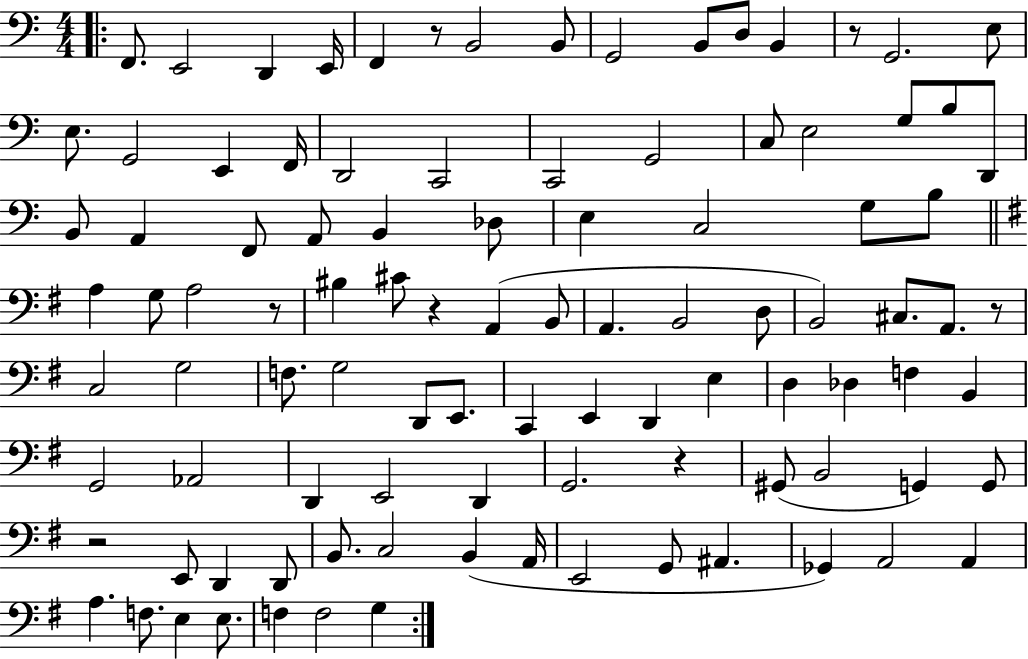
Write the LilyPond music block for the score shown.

{
  \clef bass
  \numericTimeSignature
  \time 4/4
  \key c \major
  \repeat volta 2 { \bar ".|:" f,8. e,2 d,4 e,16 | f,4 r8 b,2 b,8 | g,2 b,8 d8 b,4 | r8 g,2. e8 | \break e8. g,2 e,4 f,16 | d,2 c,2 | c,2 g,2 | c8 e2 g8 b8 d,8 | \break b,8 a,4 f,8 a,8 b,4 des8 | e4 c2 g8 b8 | \bar "||" \break \key e \minor a4 g8 a2 r8 | bis4 cis'8 r4 a,4( b,8 | a,4. b,2 d8 | b,2) cis8. a,8. r8 | \break c2 g2 | f8. g2 d,8 e,8. | c,4 e,4 d,4 e4 | d4 des4 f4 b,4 | \break g,2 aes,2 | d,4 e,2 d,4 | g,2. r4 | gis,8( b,2 g,4) g,8 | \break r2 e,8 d,4 d,8 | b,8. c2 b,4( a,16 | e,2 g,8 ais,4. | ges,4) a,2 a,4 | \break a4. f8. e4 e8. | f4 f2 g4 | }
}